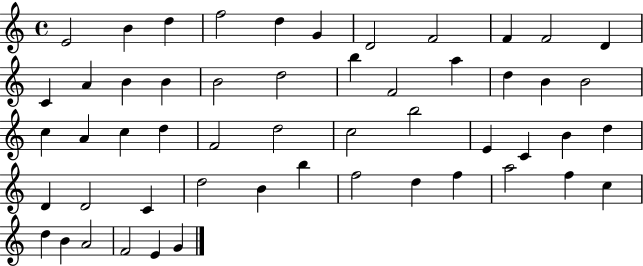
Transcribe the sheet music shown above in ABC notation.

X:1
T:
M:C
L:1/8
K:C
E4 B2 d2 | f4 d2 G2 | D4 F4 | F2 F4 D2 |
C2 A2 B2 B2 | B4 d4 | b2 F4 a2 | d2 B2 B4 |
c2 A2 c2 d2 | F4 d4 | c4 b4 | E2 C2 B2 d2 |
D2 D4 C2 | d4 B2 b2 | f4 d2 f2 | a4 f2 c2 |
d2 B2 A4 | F4 E2 G2 |]